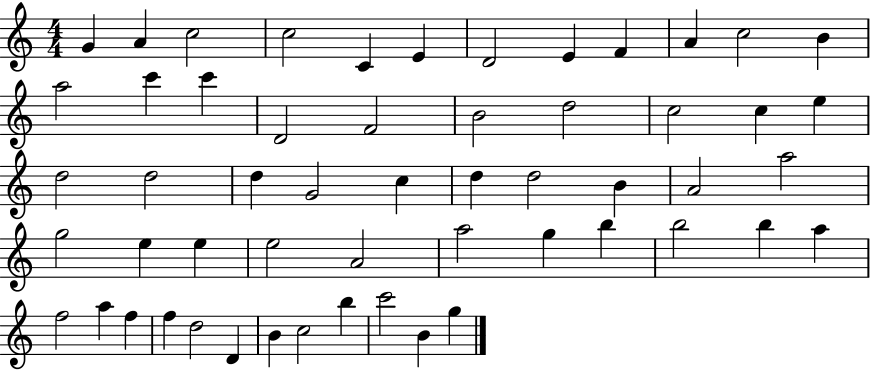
{
  \clef treble
  \numericTimeSignature
  \time 4/4
  \key c \major
  g'4 a'4 c''2 | c''2 c'4 e'4 | d'2 e'4 f'4 | a'4 c''2 b'4 | \break a''2 c'''4 c'''4 | d'2 f'2 | b'2 d''2 | c''2 c''4 e''4 | \break d''2 d''2 | d''4 g'2 c''4 | d''4 d''2 b'4 | a'2 a''2 | \break g''2 e''4 e''4 | e''2 a'2 | a''2 g''4 b''4 | b''2 b''4 a''4 | \break f''2 a''4 f''4 | f''4 d''2 d'4 | b'4 c''2 b''4 | c'''2 b'4 g''4 | \break \bar "|."
}